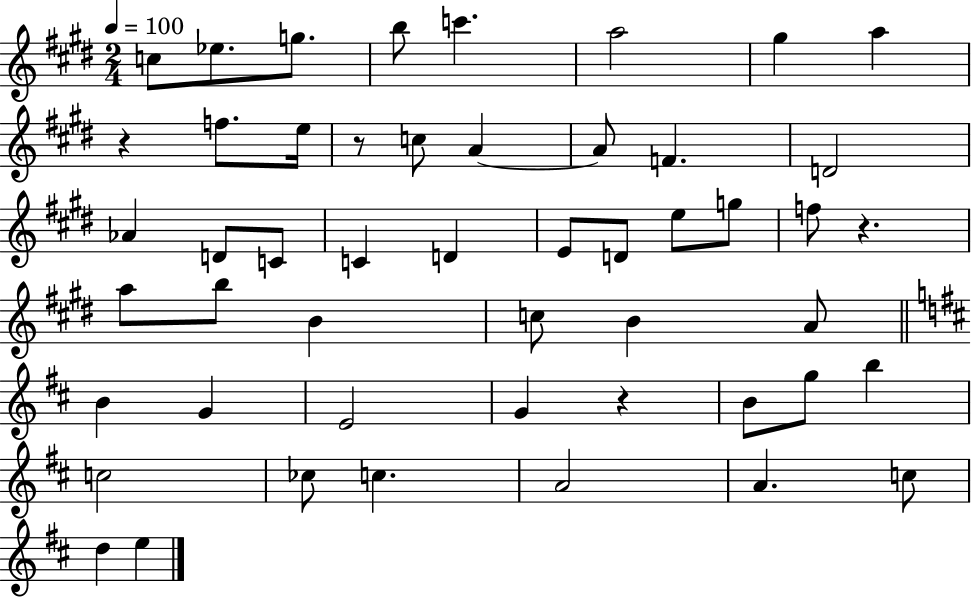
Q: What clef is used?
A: treble